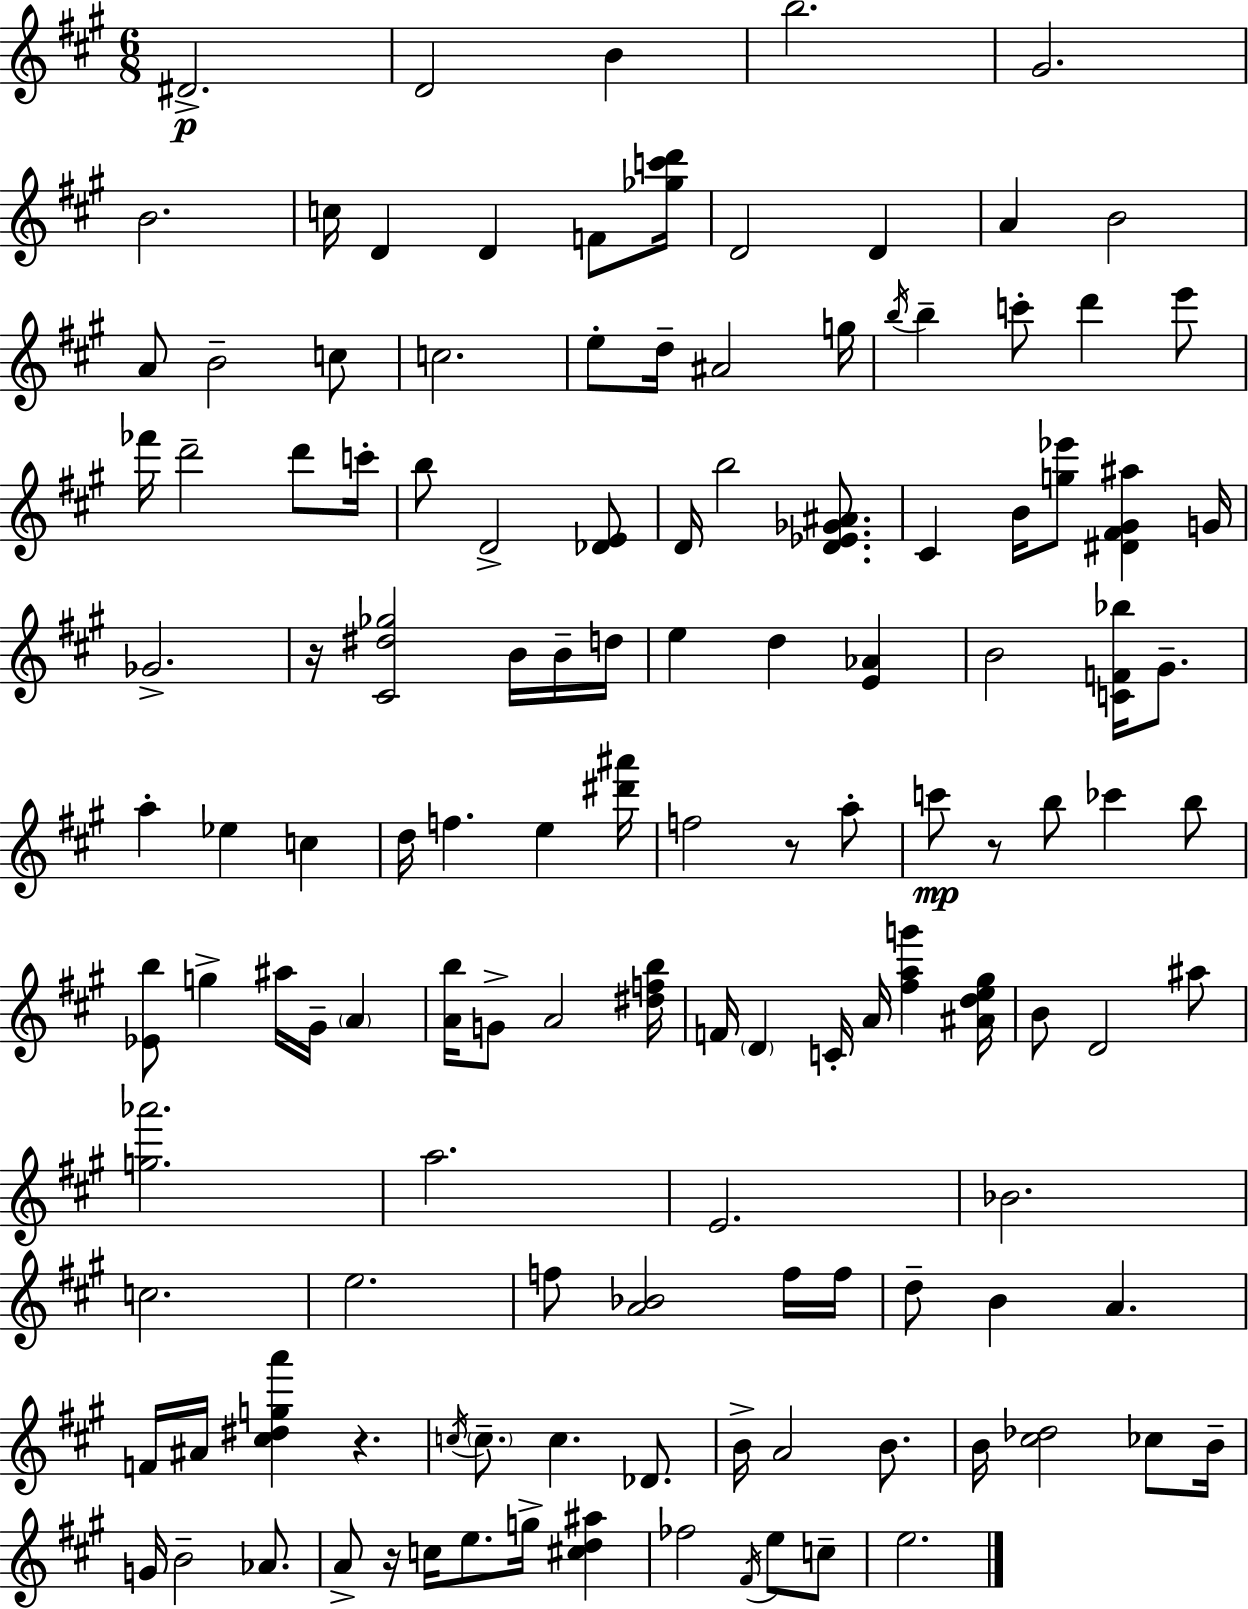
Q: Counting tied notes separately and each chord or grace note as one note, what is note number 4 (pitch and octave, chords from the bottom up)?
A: B5